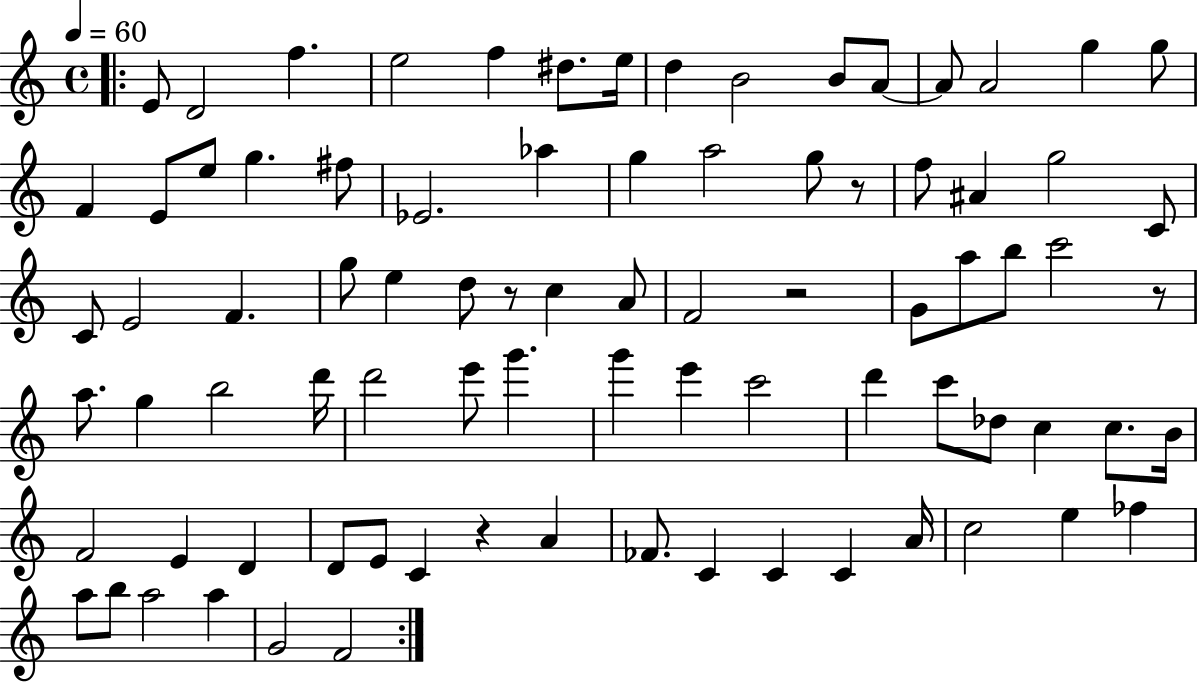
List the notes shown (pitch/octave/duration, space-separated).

E4/e D4/h F5/q. E5/h F5/q D#5/e. E5/s D5/q B4/h B4/e A4/e A4/e A4/h G5/q G5/e F4/q E4/e E5/e G5/q. F#5/e Eb4/h. Ab5/q G5/q A5/h G5/e R/e F5/e A#4/q G5/h C4/e C4/e E4/h F4/q. G5/e E5/q D5/e R/e C5/q A4/e F4/h R/h G4/e A5/e B5/e C6/h R/e A5/e. G5/q B5/h D6/s D6/h E6/e G6/q. G6/q E6/q C6/h D6/q C6/e Db5/e C5/q C5/e. B4/s F4/h E4/q D4/q D4/e E4/e C4/q R/q A4/q Fb4/e. C4/q C4/q C4/q A4/s C5/h E5/q Fb5/q A5/e B5/e A5/h A5/q G4/h F4/h